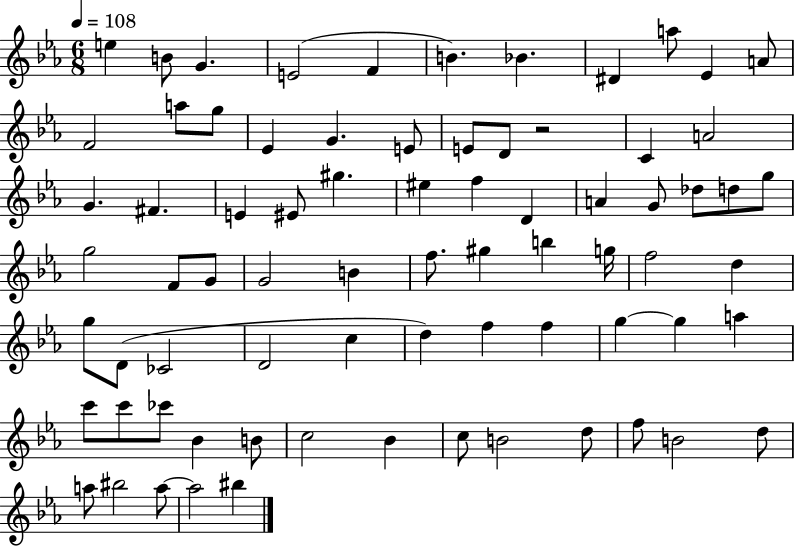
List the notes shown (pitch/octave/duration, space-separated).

E5/q B4/e G4/q. E4/h F4/q B4/q. Bb4/q. D#4/q A5/e Eb4/q A4/e F4/h A5/e G5/e Eb4/q G4/q. E4/e E4/e D4/e R/h C4/q A4/h G4/q. F#4/q. E4/q E#4/e G#5/q. E#5/q F5/q D4/q A4/q G4/e Db5/e D5/e G5/e G5/h F4/e G4/e G4/h B4/q F5/e. G#5/q B5/q G5/s F5/h D5/q G5/e D4/e Cb4/h D4/h C5/q D5/q F5/q F5/q G5/q G5/q A5/q C6/e C6/e Cb6/e Bb4/q B4/e C5/h Bb4/q C5/e B4/h D5/e F5/e B4/h D5/e A5/e B#5/h A5/e A5/h B#5/q